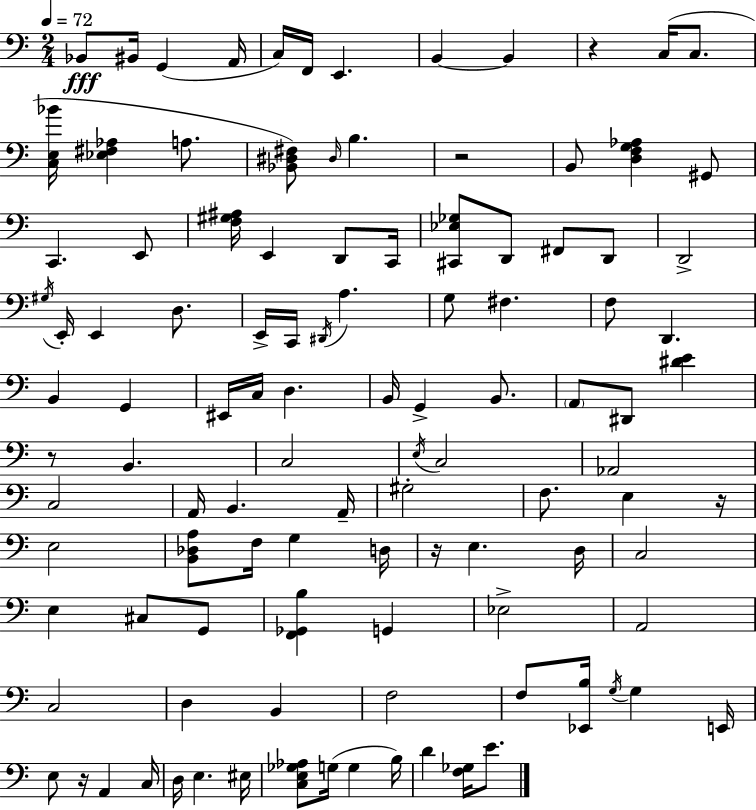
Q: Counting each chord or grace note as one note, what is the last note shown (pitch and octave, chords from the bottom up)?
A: E4